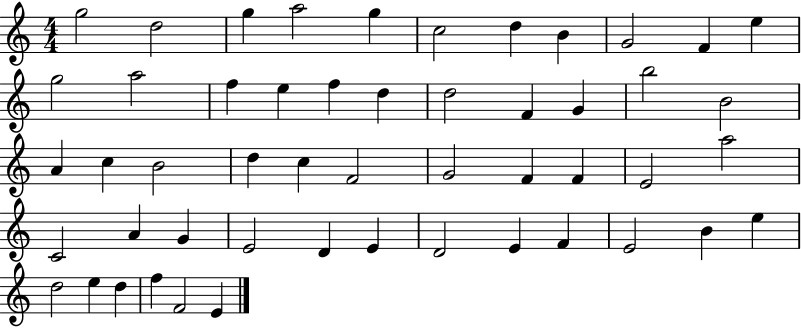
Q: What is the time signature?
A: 4/4